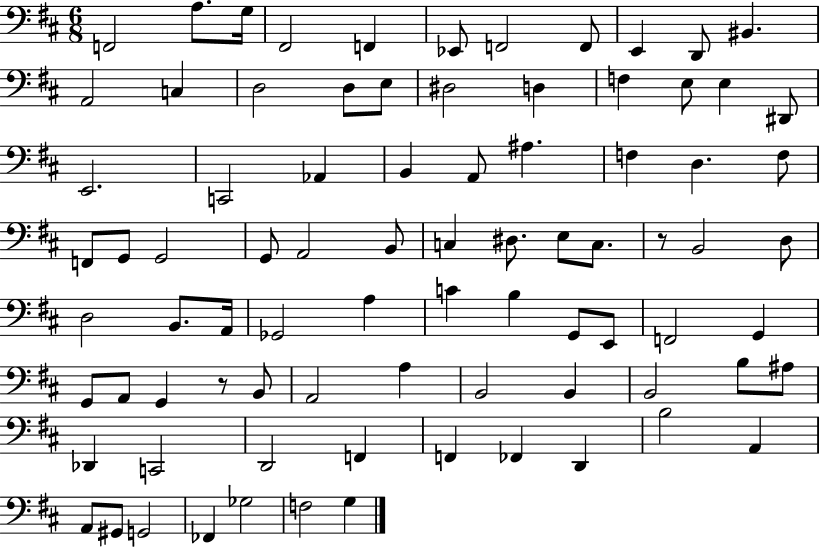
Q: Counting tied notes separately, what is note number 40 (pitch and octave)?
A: E3